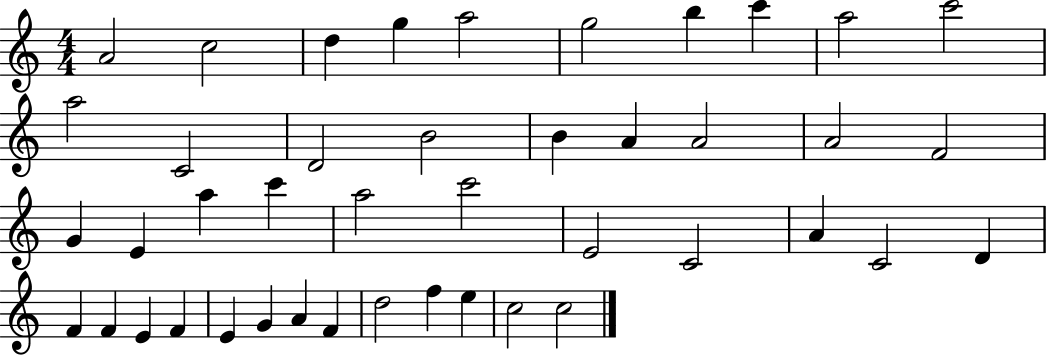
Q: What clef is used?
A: treble